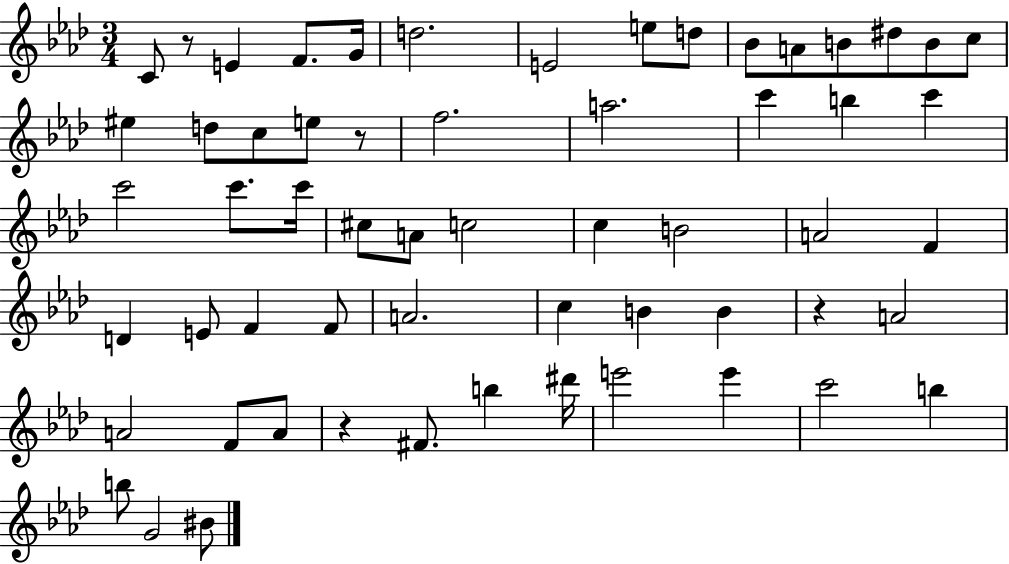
C4/e R/e E4/q F4/e. G4/s D5/h. E4/h E5/e D5/e Bb4/e A4/e B4/e D#5/e B4/e C5/e E#5/q D5/e C5/e E5/e R/e F5/h. A5/h. C6/q B5/q C6/q C6/h C6/e. C6/s C#5/e A4/e C5/h C5/q B4/h A4/h F4/q D4/q E4/e F4/q F4/e A4/h. C5/q B4/q B4/q R/q A4/h A4/h F4/e A4/e R/q F#4/e. B5/q D#6/s E6/h E6/q C6/h B5/q B5/e G4/h B#4/e